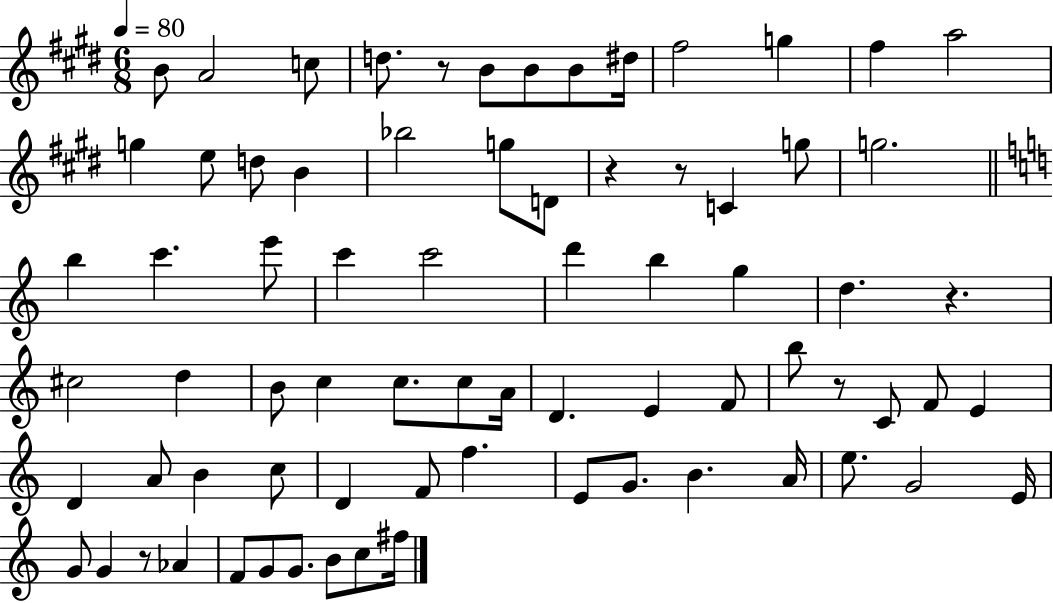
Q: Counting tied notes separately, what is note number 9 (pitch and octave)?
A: F#5